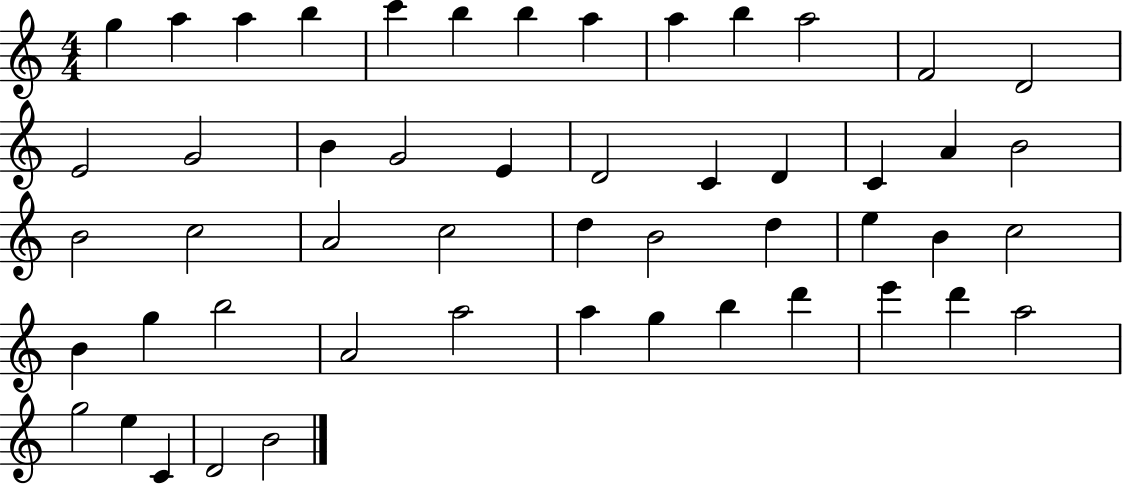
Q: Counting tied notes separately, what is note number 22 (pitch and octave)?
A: C4